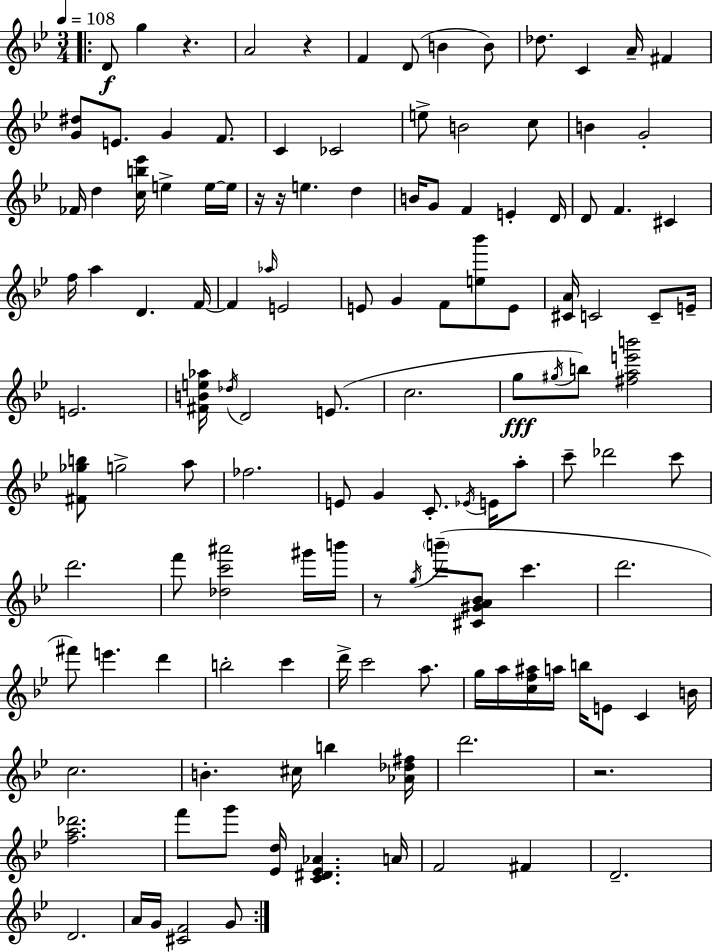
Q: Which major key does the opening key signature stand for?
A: Bb major